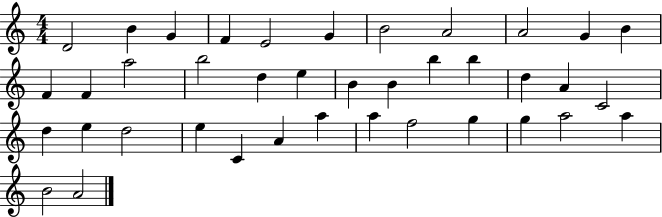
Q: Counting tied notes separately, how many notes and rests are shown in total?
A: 39